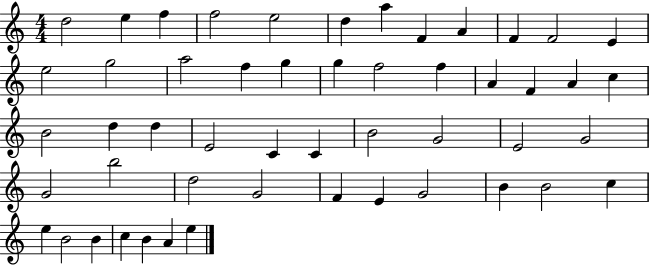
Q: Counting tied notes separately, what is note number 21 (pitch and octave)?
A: A4